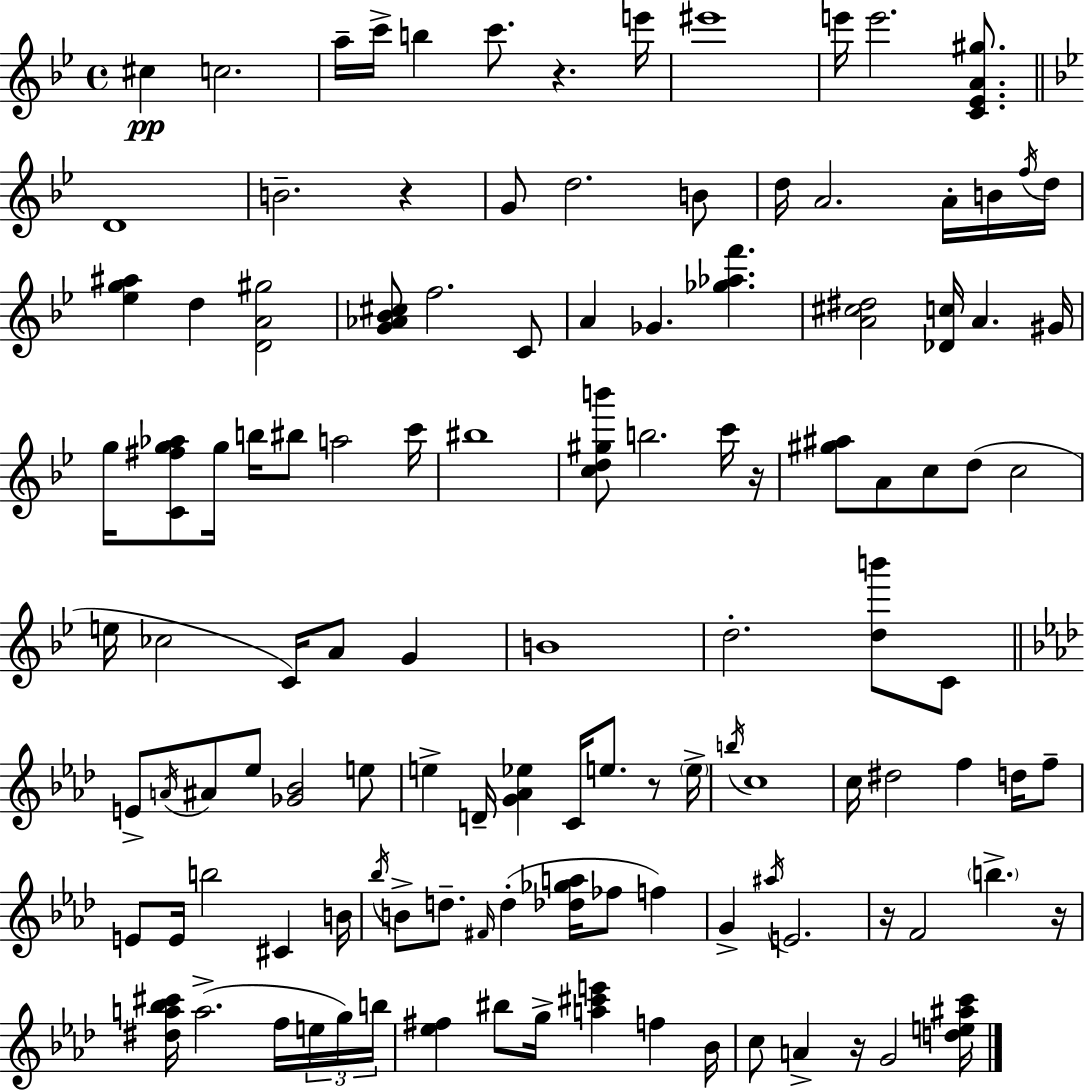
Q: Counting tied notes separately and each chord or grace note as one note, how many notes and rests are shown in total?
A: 120